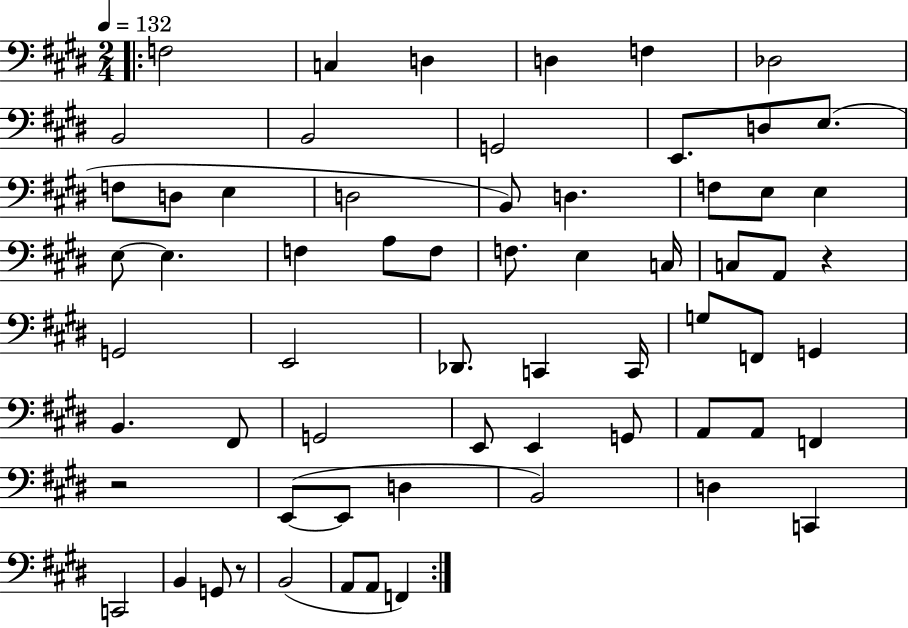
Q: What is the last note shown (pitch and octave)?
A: F2